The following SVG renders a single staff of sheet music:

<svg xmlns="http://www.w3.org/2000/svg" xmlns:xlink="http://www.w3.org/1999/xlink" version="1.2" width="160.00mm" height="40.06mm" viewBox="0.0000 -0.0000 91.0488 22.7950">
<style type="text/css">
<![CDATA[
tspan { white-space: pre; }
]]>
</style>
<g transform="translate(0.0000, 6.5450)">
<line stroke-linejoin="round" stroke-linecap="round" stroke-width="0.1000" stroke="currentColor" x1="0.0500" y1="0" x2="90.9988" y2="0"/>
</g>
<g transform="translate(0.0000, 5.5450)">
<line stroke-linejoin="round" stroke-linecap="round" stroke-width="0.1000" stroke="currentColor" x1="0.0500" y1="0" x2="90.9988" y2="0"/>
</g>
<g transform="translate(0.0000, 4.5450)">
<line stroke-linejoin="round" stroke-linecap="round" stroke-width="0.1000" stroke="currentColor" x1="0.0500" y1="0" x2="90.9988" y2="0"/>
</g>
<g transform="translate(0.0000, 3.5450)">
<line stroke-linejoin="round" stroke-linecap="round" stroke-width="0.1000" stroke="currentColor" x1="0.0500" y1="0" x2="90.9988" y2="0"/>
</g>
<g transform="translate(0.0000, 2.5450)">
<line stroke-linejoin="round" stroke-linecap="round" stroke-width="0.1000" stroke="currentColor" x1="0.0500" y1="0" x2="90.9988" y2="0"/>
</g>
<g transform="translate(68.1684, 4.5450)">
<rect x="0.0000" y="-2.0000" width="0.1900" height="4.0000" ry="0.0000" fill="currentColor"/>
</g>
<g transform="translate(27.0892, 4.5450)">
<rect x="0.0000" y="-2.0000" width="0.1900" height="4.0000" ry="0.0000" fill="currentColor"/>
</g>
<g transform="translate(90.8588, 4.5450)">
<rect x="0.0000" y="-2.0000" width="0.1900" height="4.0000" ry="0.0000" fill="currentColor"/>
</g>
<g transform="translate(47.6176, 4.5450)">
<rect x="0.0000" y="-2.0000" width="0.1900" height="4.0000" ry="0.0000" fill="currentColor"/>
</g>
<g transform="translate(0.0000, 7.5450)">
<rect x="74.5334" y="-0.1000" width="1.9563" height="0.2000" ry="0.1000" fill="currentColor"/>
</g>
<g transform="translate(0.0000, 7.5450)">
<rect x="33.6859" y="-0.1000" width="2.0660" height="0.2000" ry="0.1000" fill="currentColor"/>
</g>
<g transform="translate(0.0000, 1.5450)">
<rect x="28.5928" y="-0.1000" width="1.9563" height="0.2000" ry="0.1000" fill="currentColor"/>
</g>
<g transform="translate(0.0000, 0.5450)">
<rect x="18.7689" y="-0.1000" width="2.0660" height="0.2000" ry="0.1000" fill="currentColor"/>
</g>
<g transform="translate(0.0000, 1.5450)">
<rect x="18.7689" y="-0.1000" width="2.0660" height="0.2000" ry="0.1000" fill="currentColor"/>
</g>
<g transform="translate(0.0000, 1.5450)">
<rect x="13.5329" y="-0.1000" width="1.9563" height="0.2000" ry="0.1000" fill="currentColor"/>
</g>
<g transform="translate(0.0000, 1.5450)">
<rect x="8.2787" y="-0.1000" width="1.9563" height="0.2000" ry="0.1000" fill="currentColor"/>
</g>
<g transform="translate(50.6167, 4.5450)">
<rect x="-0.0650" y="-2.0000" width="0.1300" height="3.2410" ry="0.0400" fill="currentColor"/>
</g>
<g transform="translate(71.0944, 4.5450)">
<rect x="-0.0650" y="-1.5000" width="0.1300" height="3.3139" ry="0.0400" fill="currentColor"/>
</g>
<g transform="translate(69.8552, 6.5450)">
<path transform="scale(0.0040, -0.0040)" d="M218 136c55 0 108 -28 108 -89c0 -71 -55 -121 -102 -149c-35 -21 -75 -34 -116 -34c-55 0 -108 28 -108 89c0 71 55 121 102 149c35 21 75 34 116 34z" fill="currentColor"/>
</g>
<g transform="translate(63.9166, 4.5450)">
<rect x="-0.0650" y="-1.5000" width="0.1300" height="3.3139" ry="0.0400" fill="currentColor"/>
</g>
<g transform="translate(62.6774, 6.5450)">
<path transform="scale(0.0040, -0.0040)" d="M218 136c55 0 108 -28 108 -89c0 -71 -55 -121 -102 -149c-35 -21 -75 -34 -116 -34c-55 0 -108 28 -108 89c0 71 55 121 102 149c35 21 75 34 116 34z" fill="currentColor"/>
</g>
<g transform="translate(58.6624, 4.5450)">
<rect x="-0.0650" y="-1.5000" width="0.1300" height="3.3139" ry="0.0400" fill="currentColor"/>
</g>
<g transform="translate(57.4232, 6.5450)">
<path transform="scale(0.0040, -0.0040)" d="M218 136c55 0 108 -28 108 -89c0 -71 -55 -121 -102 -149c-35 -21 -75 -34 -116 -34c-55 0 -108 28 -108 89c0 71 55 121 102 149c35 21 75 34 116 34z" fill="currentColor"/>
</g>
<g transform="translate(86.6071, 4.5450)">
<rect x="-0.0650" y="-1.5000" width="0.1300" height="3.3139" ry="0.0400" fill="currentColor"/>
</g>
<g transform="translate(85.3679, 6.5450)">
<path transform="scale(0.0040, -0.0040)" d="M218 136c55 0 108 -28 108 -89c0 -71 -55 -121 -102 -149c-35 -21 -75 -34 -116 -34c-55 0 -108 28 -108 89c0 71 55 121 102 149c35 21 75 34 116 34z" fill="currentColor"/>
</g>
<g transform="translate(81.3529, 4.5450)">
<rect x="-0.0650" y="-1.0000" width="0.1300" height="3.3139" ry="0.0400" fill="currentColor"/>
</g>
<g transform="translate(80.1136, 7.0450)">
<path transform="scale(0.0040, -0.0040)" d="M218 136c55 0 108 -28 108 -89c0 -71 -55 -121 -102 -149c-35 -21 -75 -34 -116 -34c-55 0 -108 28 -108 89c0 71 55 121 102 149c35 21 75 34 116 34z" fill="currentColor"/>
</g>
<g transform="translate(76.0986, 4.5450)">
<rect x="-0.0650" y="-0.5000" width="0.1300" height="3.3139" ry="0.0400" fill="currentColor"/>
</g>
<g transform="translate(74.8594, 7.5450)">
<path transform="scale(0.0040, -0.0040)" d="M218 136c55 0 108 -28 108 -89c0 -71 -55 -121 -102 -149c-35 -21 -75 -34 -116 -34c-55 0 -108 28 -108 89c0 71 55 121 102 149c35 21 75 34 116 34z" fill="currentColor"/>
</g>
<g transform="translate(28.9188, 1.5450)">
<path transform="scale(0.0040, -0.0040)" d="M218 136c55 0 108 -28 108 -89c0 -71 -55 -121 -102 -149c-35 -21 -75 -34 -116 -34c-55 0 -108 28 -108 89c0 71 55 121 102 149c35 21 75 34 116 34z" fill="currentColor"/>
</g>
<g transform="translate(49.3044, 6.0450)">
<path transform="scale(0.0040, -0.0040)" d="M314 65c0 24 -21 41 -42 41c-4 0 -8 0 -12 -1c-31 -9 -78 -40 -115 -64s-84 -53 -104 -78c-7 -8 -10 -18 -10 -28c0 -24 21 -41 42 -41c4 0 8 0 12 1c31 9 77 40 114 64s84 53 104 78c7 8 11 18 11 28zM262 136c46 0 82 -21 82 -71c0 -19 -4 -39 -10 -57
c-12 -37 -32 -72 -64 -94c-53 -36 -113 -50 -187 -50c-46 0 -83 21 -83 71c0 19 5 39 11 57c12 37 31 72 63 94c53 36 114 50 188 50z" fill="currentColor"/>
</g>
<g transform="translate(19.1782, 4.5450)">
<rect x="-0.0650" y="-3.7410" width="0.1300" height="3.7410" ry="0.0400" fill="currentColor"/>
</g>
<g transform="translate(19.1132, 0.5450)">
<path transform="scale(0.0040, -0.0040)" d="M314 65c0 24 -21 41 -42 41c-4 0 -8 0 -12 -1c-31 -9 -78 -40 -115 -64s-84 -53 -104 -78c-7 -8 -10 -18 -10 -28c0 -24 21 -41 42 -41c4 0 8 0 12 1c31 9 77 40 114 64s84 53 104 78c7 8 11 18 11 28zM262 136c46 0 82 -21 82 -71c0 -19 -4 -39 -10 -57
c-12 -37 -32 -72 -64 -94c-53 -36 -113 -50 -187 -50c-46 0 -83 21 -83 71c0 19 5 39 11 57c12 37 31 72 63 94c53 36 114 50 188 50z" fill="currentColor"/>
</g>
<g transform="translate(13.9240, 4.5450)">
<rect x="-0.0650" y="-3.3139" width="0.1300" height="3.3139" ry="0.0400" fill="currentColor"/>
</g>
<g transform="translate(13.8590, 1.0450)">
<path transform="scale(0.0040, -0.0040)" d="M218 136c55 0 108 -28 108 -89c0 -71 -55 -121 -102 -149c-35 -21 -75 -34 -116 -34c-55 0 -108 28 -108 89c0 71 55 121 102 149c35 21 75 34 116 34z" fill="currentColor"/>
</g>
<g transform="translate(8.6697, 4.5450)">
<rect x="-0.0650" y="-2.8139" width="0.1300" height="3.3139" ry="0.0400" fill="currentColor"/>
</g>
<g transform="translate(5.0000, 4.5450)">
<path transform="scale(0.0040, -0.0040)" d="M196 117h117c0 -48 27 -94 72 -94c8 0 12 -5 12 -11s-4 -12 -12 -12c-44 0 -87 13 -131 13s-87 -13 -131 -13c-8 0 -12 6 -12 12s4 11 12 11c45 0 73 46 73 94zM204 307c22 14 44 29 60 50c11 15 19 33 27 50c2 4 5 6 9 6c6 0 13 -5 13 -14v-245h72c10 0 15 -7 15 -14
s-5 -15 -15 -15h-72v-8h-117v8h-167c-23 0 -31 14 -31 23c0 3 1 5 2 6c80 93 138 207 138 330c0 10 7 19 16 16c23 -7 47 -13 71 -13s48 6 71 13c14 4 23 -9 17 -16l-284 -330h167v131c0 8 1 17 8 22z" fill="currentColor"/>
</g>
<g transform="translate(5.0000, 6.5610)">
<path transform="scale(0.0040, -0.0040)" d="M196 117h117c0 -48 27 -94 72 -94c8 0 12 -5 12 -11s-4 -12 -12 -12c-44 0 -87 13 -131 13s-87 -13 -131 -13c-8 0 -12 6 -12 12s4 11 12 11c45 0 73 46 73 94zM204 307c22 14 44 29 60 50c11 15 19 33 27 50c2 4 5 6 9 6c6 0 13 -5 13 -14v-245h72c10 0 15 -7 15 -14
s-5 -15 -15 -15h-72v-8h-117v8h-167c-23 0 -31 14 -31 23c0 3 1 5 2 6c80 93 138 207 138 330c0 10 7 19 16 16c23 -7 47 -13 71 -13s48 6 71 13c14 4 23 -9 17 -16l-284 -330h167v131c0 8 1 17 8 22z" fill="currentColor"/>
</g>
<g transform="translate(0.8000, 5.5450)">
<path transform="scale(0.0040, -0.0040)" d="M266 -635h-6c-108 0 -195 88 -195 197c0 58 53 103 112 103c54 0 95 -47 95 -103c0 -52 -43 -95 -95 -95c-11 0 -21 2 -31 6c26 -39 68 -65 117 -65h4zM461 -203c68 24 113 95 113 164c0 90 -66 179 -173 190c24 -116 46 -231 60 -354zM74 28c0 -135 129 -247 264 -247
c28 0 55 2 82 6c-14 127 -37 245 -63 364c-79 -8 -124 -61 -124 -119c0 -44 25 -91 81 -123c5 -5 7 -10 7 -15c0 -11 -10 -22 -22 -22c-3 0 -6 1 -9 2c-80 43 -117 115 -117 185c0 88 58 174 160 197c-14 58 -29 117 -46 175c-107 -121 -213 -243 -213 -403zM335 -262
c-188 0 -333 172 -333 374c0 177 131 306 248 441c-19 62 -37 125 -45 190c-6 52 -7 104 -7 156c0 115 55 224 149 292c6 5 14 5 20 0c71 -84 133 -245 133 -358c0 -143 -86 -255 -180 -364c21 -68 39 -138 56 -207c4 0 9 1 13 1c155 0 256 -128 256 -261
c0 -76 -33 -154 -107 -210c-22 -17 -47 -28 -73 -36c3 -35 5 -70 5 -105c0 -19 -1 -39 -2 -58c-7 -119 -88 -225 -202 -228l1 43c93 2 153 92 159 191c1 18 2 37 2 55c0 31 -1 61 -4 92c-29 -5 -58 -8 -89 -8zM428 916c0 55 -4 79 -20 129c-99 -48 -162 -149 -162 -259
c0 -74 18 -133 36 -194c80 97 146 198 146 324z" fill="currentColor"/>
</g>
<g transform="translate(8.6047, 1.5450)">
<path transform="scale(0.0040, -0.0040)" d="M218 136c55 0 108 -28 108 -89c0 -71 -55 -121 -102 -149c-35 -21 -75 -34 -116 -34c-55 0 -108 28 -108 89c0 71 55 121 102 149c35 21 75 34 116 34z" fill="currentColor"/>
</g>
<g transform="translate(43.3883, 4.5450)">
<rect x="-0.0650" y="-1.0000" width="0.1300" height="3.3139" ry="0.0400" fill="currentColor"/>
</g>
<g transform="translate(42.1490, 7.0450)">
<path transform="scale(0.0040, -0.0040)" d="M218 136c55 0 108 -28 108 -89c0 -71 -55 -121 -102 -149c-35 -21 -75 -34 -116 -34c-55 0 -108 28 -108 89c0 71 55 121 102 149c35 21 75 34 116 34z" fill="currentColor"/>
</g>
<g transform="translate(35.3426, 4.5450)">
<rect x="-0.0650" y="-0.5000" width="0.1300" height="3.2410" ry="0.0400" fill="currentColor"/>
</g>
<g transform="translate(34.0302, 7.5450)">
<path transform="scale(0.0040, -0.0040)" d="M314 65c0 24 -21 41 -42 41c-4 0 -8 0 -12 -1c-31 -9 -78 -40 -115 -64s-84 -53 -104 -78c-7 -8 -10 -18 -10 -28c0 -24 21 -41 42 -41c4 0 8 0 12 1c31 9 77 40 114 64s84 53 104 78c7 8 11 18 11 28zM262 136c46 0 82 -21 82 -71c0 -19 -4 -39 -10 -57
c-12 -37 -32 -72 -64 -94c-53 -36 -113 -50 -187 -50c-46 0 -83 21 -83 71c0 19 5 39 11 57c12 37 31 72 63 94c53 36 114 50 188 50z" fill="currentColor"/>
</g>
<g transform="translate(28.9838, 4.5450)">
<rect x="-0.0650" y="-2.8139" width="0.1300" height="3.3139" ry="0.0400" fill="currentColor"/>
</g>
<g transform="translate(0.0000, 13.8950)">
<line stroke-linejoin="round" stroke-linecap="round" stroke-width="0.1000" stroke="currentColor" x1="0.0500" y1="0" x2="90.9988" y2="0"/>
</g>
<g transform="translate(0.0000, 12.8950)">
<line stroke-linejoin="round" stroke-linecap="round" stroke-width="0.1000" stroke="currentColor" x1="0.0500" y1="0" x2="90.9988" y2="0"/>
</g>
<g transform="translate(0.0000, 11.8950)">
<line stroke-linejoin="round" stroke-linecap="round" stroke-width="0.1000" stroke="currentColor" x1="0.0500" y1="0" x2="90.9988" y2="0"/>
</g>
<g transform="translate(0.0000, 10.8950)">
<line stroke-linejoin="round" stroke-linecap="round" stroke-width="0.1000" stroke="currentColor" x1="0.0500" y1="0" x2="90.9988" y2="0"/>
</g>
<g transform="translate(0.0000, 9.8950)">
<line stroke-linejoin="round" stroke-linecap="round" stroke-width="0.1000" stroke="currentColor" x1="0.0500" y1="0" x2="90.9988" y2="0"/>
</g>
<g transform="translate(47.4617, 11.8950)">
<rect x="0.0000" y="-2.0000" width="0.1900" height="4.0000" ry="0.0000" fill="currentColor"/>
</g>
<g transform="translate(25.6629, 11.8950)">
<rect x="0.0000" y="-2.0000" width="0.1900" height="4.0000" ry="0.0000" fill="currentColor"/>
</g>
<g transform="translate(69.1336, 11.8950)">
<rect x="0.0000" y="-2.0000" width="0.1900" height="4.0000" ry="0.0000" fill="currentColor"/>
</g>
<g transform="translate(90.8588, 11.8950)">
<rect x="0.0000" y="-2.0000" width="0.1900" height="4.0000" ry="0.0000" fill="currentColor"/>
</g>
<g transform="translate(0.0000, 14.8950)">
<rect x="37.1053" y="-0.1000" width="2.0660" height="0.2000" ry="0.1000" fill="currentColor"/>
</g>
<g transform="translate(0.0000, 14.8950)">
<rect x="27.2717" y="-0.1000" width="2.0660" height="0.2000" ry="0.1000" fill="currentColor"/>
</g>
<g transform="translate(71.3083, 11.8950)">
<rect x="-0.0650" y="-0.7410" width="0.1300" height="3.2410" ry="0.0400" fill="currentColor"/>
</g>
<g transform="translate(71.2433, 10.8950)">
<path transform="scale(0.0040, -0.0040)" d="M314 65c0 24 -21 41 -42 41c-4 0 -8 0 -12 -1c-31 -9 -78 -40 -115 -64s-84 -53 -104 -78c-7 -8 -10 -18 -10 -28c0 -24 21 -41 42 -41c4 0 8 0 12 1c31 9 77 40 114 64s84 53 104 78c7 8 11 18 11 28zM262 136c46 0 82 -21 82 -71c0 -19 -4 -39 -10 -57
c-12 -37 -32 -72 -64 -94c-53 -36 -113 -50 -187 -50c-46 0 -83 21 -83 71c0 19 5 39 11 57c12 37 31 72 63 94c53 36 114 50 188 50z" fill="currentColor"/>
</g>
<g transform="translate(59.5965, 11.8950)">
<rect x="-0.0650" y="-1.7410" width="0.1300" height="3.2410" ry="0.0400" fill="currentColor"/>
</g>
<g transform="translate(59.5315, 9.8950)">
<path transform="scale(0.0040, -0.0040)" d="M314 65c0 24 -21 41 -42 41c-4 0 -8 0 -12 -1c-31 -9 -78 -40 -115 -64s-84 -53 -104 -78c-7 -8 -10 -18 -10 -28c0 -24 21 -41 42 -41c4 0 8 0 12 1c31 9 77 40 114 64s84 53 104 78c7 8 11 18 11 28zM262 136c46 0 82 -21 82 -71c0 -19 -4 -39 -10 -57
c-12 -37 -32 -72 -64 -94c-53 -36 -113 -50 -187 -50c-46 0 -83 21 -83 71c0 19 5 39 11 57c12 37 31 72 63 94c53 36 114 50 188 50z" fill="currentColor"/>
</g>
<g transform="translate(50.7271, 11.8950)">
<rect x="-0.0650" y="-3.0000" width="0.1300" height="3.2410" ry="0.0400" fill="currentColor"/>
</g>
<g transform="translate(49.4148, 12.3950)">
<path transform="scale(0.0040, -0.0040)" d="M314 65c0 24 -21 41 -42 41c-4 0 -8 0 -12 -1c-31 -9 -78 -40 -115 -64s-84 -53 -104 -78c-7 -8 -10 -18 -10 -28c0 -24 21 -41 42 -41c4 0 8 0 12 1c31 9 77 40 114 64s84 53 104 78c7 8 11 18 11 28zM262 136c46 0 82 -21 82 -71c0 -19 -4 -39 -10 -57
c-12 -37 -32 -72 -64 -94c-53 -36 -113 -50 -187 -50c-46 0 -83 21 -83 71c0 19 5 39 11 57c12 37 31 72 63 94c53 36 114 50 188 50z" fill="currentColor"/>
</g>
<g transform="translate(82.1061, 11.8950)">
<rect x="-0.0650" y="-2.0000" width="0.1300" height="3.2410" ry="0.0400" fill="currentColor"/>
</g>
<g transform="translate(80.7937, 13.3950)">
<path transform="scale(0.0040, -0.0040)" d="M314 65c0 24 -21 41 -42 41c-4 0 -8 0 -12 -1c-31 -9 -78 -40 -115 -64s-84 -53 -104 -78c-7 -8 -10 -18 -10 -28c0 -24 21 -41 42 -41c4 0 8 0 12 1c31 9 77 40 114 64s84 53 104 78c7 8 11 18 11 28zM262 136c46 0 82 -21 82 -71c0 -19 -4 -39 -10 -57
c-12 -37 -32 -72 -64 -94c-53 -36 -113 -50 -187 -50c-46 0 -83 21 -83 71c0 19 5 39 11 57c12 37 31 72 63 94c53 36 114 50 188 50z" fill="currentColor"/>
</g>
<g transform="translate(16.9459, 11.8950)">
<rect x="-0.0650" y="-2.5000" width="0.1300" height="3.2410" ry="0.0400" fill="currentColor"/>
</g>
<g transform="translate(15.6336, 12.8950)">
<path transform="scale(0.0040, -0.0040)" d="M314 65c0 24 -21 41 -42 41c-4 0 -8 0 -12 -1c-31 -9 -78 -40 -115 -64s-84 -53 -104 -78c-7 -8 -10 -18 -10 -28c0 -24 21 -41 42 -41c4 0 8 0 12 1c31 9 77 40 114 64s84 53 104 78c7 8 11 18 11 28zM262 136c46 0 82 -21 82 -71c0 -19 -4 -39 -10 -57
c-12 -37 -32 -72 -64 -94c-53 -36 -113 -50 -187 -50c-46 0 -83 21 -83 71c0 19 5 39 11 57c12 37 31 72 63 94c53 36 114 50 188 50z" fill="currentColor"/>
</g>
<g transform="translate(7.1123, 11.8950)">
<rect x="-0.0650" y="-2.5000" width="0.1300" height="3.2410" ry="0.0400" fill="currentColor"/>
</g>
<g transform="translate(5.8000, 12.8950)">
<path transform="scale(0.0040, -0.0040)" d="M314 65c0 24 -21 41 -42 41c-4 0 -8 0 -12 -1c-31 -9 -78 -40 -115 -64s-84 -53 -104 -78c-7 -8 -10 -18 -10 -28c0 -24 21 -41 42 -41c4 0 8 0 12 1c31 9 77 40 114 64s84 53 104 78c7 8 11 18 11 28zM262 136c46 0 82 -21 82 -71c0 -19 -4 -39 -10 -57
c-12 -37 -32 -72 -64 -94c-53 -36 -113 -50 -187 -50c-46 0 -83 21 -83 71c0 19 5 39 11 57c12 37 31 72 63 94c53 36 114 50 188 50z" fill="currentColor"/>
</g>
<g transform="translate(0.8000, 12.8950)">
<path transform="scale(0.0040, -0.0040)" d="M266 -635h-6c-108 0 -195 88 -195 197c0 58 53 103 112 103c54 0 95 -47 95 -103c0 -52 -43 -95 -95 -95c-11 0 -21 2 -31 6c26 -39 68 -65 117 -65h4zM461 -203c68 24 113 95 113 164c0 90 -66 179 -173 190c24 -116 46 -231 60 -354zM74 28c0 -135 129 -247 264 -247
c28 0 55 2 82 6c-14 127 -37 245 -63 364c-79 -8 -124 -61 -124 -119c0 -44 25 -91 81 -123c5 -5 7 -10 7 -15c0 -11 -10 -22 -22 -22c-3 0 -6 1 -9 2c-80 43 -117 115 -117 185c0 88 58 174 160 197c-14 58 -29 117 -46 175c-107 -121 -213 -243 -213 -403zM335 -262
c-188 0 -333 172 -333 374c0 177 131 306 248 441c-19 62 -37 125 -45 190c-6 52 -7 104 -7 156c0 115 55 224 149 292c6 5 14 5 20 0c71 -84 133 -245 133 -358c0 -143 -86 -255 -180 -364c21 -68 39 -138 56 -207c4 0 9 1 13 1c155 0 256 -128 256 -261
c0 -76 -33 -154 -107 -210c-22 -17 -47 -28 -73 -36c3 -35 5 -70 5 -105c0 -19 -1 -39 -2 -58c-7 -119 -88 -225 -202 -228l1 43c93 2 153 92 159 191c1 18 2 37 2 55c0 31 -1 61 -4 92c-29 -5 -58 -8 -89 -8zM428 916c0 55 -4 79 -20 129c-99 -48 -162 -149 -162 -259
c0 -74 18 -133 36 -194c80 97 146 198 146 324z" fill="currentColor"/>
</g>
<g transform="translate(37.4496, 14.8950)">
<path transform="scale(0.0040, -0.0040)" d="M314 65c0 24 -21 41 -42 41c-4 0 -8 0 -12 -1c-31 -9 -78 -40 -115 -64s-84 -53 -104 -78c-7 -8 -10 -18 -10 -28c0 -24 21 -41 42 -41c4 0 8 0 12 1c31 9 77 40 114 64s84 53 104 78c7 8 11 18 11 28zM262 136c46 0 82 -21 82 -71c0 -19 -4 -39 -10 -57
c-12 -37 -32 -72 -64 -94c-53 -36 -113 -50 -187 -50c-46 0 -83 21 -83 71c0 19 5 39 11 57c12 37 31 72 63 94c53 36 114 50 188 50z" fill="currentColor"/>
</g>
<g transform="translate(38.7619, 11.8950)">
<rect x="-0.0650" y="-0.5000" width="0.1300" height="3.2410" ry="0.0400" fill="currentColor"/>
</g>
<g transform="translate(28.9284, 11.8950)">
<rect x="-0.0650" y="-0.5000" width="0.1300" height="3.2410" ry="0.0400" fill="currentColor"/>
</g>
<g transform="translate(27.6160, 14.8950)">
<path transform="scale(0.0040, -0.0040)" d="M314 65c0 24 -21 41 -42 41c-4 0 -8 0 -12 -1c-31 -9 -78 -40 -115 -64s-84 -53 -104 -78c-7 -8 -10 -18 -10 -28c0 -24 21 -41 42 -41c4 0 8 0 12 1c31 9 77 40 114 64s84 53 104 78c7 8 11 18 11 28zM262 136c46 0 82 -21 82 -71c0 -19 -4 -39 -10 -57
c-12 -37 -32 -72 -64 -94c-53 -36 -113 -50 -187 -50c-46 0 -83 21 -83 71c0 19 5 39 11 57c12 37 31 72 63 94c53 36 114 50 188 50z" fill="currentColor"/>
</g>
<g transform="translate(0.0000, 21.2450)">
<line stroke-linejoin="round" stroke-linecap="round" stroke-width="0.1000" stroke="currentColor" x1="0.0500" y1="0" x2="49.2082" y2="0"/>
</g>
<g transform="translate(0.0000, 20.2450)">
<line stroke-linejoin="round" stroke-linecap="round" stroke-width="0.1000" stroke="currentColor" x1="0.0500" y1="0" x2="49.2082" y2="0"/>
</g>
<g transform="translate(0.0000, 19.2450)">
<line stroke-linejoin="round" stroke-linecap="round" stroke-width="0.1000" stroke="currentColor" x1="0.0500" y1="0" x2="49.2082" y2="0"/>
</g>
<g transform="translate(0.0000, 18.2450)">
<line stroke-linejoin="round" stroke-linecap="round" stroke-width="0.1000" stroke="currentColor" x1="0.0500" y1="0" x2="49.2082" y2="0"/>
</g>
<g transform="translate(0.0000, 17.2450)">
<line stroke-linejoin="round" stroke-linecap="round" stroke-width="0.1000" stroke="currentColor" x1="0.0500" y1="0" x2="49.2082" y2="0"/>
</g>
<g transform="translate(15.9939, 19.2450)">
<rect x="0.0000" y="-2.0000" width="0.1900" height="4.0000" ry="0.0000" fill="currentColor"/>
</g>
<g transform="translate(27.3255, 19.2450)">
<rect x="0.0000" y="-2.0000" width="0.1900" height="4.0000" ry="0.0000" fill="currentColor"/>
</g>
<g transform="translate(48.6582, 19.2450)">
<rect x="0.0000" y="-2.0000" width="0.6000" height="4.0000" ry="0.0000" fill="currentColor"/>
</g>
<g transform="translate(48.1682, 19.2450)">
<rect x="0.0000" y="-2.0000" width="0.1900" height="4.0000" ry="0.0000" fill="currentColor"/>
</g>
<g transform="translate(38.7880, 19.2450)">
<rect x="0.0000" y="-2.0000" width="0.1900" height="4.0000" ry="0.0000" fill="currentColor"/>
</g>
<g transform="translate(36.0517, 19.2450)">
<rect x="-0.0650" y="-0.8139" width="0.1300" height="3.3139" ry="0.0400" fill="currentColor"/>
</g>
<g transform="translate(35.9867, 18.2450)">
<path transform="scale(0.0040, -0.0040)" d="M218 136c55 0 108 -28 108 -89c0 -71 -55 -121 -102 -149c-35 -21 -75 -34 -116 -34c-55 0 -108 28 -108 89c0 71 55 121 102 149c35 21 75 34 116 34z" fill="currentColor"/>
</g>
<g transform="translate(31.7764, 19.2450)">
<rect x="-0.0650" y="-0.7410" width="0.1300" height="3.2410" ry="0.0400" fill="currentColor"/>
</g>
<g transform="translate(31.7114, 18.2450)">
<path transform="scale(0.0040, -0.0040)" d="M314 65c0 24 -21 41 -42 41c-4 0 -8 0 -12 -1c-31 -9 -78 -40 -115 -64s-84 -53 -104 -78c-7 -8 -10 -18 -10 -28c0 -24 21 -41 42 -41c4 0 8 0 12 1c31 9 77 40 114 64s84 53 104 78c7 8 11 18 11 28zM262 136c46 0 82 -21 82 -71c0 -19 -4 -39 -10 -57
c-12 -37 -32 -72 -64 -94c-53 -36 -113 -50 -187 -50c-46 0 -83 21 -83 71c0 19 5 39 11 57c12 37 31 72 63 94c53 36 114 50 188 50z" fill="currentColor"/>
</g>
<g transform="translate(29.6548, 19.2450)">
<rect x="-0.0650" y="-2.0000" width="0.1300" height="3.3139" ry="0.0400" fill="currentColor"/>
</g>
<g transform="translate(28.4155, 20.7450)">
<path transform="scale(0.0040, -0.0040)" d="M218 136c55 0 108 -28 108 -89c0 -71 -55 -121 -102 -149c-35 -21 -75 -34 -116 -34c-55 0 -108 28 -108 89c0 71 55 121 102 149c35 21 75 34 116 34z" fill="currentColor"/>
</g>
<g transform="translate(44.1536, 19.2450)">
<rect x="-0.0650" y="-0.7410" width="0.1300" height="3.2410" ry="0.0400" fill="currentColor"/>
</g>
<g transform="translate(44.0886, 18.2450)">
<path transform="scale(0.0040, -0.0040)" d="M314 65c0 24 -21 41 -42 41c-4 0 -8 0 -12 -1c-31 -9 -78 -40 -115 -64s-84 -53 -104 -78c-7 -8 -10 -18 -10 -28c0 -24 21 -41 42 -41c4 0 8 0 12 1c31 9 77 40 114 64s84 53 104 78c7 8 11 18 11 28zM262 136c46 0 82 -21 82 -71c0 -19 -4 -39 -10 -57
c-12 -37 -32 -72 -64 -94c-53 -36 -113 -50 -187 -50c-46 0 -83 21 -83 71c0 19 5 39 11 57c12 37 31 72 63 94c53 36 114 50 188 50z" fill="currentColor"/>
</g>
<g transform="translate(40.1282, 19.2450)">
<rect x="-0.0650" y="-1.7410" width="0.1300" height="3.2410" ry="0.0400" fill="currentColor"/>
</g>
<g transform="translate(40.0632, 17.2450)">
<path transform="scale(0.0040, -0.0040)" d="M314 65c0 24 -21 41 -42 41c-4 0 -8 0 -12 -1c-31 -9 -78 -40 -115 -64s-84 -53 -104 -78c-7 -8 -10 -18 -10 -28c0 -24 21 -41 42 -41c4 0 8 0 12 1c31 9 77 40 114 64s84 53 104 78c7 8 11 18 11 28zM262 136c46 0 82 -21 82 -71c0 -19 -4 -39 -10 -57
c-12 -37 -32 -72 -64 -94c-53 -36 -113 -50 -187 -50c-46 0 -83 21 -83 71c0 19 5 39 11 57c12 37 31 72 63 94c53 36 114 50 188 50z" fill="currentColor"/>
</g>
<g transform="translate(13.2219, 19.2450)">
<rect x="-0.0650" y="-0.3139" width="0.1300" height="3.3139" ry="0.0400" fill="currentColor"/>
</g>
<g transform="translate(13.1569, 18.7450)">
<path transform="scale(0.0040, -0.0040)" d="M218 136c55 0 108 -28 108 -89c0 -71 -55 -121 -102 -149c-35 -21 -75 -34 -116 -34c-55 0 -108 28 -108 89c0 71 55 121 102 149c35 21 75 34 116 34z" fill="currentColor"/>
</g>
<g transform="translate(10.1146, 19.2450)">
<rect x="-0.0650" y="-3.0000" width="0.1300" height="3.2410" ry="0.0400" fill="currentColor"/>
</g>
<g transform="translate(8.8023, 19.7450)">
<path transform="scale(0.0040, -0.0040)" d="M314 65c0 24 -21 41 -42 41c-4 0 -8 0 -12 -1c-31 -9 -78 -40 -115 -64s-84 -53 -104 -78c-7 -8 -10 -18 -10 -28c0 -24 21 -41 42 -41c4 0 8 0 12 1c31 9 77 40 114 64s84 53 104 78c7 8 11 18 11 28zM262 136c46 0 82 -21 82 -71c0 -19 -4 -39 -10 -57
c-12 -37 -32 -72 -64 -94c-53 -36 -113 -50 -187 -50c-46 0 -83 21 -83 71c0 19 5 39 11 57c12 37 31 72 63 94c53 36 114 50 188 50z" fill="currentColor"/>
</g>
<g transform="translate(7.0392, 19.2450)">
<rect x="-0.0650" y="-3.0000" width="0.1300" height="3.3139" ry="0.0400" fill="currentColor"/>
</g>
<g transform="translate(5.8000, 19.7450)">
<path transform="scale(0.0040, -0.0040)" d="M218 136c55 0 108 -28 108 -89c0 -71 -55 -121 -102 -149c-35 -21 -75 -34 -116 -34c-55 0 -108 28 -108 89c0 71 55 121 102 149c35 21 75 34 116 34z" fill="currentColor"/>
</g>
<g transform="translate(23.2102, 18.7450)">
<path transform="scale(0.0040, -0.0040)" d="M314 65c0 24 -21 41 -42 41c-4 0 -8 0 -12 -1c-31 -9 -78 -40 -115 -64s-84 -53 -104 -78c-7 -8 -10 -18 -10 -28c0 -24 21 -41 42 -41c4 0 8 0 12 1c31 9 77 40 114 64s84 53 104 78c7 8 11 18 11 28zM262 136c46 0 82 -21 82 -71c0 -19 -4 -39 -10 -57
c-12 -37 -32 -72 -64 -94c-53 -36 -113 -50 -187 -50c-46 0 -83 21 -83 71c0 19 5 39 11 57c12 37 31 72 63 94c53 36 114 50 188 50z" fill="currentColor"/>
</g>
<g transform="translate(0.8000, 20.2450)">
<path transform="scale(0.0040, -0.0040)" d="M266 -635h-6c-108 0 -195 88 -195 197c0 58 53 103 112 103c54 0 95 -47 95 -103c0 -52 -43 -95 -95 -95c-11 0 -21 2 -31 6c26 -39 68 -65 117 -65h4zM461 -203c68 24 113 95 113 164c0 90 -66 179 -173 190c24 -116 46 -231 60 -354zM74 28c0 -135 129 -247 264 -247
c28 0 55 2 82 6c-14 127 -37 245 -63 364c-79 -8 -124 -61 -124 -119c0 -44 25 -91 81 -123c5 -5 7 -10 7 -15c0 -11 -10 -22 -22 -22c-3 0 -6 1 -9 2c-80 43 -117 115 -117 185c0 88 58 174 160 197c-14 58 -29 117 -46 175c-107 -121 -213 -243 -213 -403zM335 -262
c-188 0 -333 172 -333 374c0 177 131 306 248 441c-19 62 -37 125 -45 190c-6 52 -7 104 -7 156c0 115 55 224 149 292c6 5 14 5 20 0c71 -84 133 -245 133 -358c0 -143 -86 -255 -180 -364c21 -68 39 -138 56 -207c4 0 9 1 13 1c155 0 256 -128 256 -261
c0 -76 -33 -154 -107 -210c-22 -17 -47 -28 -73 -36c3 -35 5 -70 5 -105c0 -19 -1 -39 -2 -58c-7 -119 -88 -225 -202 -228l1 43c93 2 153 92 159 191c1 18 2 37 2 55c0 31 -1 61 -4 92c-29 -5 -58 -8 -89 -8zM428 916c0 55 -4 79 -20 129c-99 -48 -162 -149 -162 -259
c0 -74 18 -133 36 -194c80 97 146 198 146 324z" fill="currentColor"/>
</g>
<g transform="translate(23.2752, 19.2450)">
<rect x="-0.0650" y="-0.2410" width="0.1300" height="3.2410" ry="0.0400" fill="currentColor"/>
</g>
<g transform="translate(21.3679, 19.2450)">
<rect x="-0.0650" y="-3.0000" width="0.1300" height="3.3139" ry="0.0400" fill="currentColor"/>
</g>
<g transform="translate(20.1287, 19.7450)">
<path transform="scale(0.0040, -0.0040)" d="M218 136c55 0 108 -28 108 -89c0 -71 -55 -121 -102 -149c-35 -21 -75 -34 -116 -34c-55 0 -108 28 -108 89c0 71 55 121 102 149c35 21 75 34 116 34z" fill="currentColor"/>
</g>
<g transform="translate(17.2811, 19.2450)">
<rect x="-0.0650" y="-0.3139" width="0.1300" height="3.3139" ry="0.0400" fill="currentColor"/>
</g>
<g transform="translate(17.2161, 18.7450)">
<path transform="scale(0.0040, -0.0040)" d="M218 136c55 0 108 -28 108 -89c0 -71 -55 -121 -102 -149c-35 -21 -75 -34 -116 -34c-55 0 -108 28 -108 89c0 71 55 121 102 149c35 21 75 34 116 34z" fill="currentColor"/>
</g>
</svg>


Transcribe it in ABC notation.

X:1
T:
M:4/4
L:1/8
K:C
a2 b2 c'4 | a2 C4 D2 | F4 E2 E2 | E2 C2 D2 E2 |
G4 G4 | C4 C4 | A4 f4 | d4 F4 |
A2 A4 c2 | c2 A2 c4 | F2 d4 d2 | f4 d4 |]